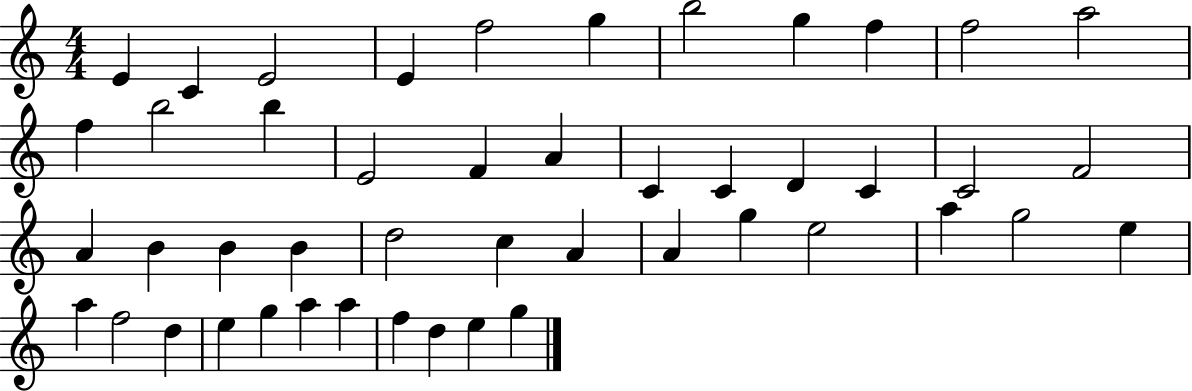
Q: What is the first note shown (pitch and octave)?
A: E4